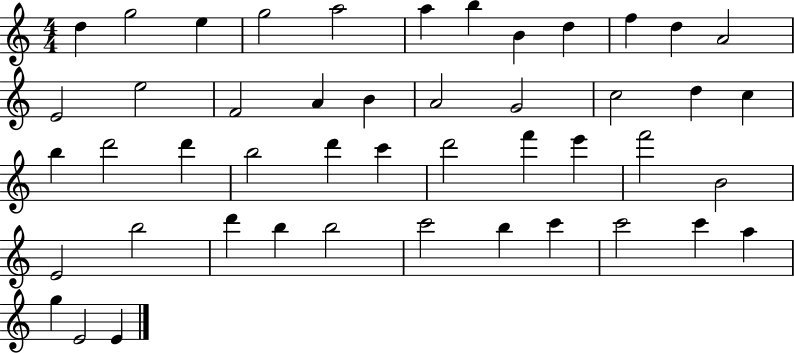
{
  \clef treble
  \numericTimeSignature
  \time 4/4
  \key c \major
  d''4 g''2 e''4 | g''2 a''2 | a''4 b''4 b'4 d''4 | f''4 d''4 a'2 | \break e'2 e''2 | f'2 a'4 b'4 | a'2 g'2 | c''2 d''4 c''4 | \break b''4 d'''2 d'''4 | b''2 d'''4 c'''4 | d'''2 f'''4 e'''4 | f'''2 b'2 | \break e'2 b''2 | d'''4 b''4 b''2 | c'''2 b''4 c'''4 | c'''2 c'''4 a''4 | \break g''4 e'2 e'4 | \bar "|."
}